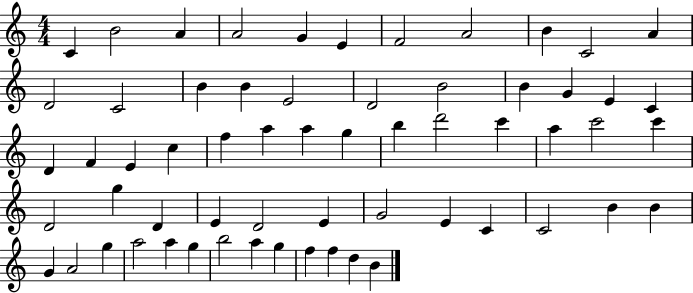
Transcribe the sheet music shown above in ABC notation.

X:1
T:
M:4/4
L:1/8
K:C
C2 B4 A2 | A4 G2 E2 | F4 A4 | B2 C4 A2 |
D4 C4 | B2 B2 E4 | D4 B4 | B2 G2 E2 C2 |
D2 F2 E2 c2 | f2 a2 a2 g2 | b2 d'4 c'2 | a2 c'4 c'2 |
D4 g2 D2 | E2 D4 E2 | G4 E2 C2 | C4 B2 B2 |
G2 A4 g2 | a4 a2 g2 | b4 a2 g2 | f2 f2 d2 B2 |]